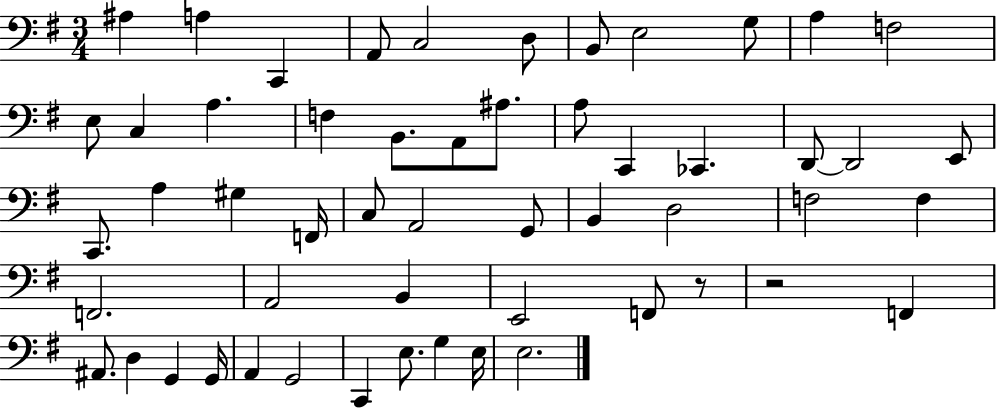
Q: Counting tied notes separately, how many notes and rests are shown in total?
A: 54